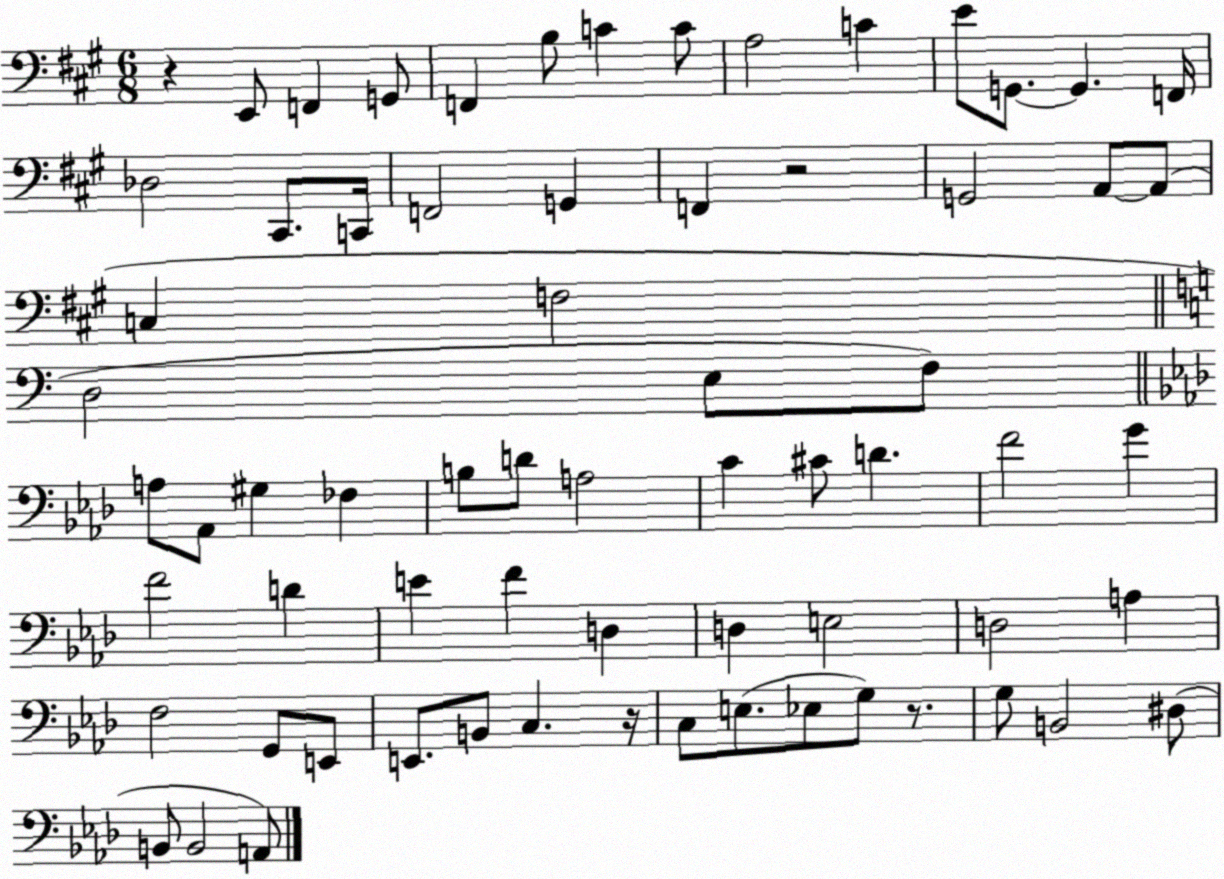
X:1
T:
M:6/8
L:1/8
K:A clef=bass
z2 E,, =F,,2 =G,, | =F,,2 B, =C2 =C | A,4 =C2 | E =G,,3/2- =G,,3 =F,,/2 |
_D,4 C,,3/2 =C,,/2 | =F,,4 =G,,2 | =F,,2 z4 | =G,,4 A,,- (A,, |
=C,2 =F,4 ||
K:C clef=bass
D,4 E, F,) ||
K:Fm clef=bass
=A, _A,, ^G,2 _F,2 | =B, =D =A,4 | C2 ^C =D3 | F4 G2 |
F4 =D2 | =E2 F2 =D,2 | =D,2 =E,4 | =D,4 =A,2 |
F,4 G,, =E,, | =E,,3/2 =B,, C,3 z/2 | C, (=E,3/2 _E, G,) z3/2 | G, =B,,4 (^D, |
=B,, =B,,4 =A,,) |]